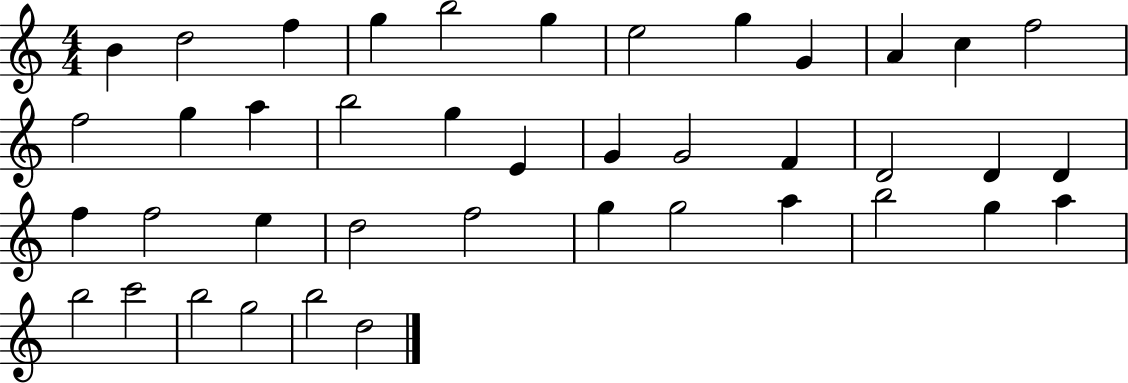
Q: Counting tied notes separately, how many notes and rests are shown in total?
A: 41